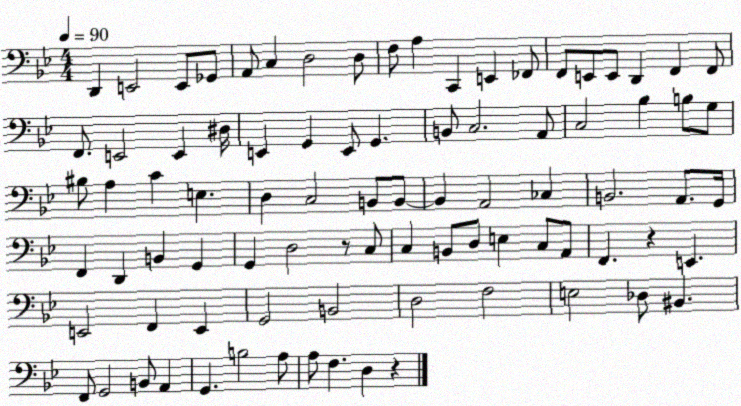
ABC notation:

X:1
T:
M:4/4
L:1/8
Q:1/4=90
K:Bb clef=bass
D,,2 =E,,4 =E,, _G,, | A,, C,2 D,4 D, | F, A,2 C,,2 =E,,2 _F,, | F,, =E,, =E,, D,,2 F,,2 F,, |
F,,3/2 =E,,4 =E,,2 ^D,/2 | =E,,2 G,,2 =E,, G,,3 | =B,, C,6 A,, | C,4 B,2 =B, G, |
^B, A,2 C2 =E,3 | D,2 C,4 =B,, =B,,- | =B,,2 A,,4 _C,2 | =B,,6 A,,3/2 G,,/2 |
F,,2 D,,2 =B,,2 G,,2 | G,,2 D,4 z C, | C,2 =B,, D, =E,2 C, A,, | F,,3 z2 =E,,3 |
=E,,4 F,,2 =E,,2 | G,,4 =B,,4 | D,4 F,4 | =E,4 _D, ^B,,3 |
F,, G,,4 =B,, A,,2 | G,,3 =B,4 A, | A, F,3 D,2 z2 |]